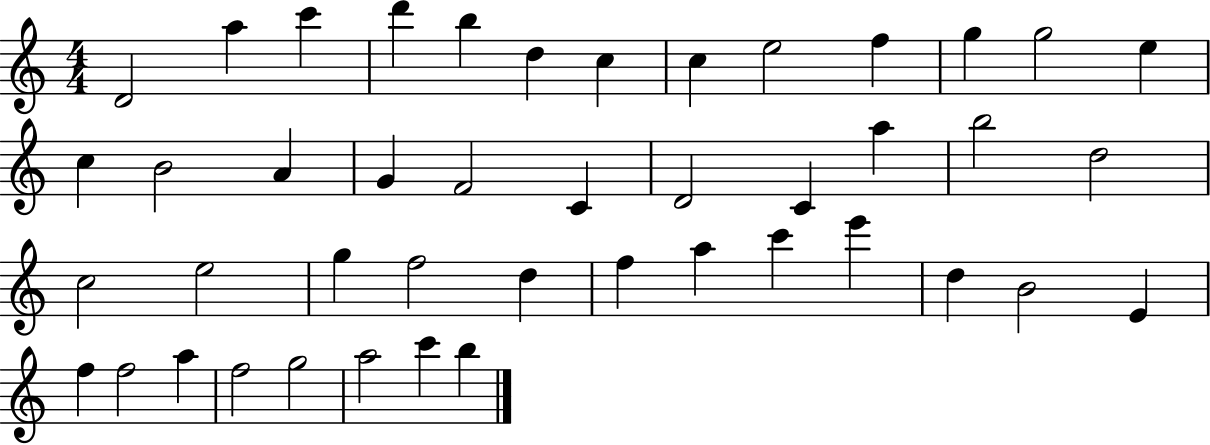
{
  \clef treble
  \numericTimeSignature
  \time 4/4
  \key c \major
  d'2 a''4 c'''4 | d'''4 b''4 d''4 c''4 | c''4 e''2 f''4 | g''4 g''2 e''4 | \break c''4 b'2 a'4 | g'4 f'2 c'4 | d'2 c'4 a''4 | b''2 d''2 | \break c''2 e''2 | g''4 f''2 d''4 | f''4 a''4 c'''4 e'''4 | d''4 b'2 e'4 | \break f''4 f''2 a''4 | f''2 g''2 | a''2 c'''4 b''4 | \bar "|."
}